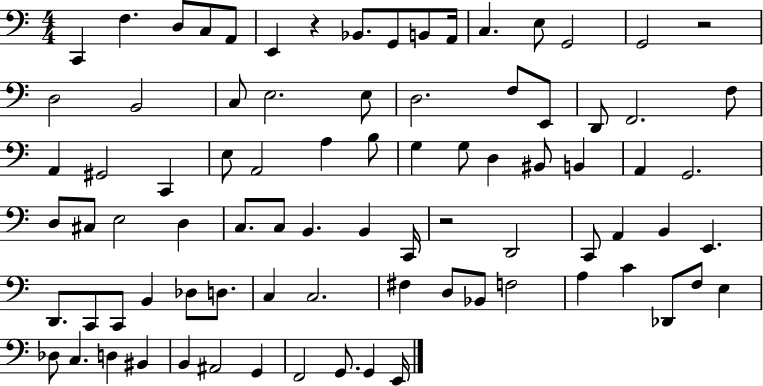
{
  \clef bass
  \numericTimeSignature
  \time 4/4
  \key c \major
  c,4 f4. d8 c8 a,8 | e,4 r4 bes,8. g,8 b,8 a,16 | c4. e8 g,2 | g,2 r2 | \break d2 b,2 | c8 e2. e8 | d2. f8 e,8 | d,8 f,2. f8 | \break a,4 gis,2 c,4 | e8 a,2 a4 b8 | g4 g8 d4 bis,8 b,4 | a,4 g,2. | \break d8 cis8 e2 d4 | c8. c8 b,4. b,4 c,16 | r2 d,2 | c,8 a,4 b,4 e,4. | \break d,8. c,8 c,8 b,4 des8 d8. | c4 c2. | fis4 d8 bes,8 f2 | a4 c'4 des,8 f8 e4 | \break des8 c4. d4 bis,4 | b,4 ais,2 g,4 | f,2 g,8. g,4 e,16 | \bar "|."
}